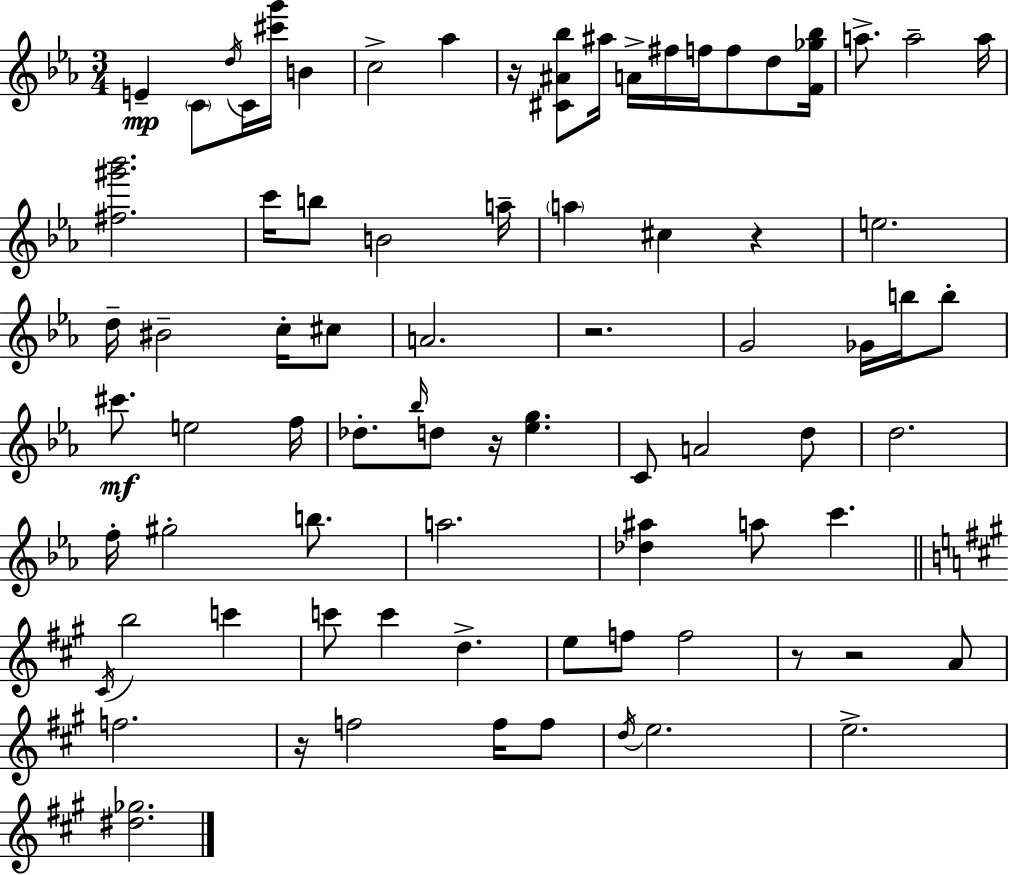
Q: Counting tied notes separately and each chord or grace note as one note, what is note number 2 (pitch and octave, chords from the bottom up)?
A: C4